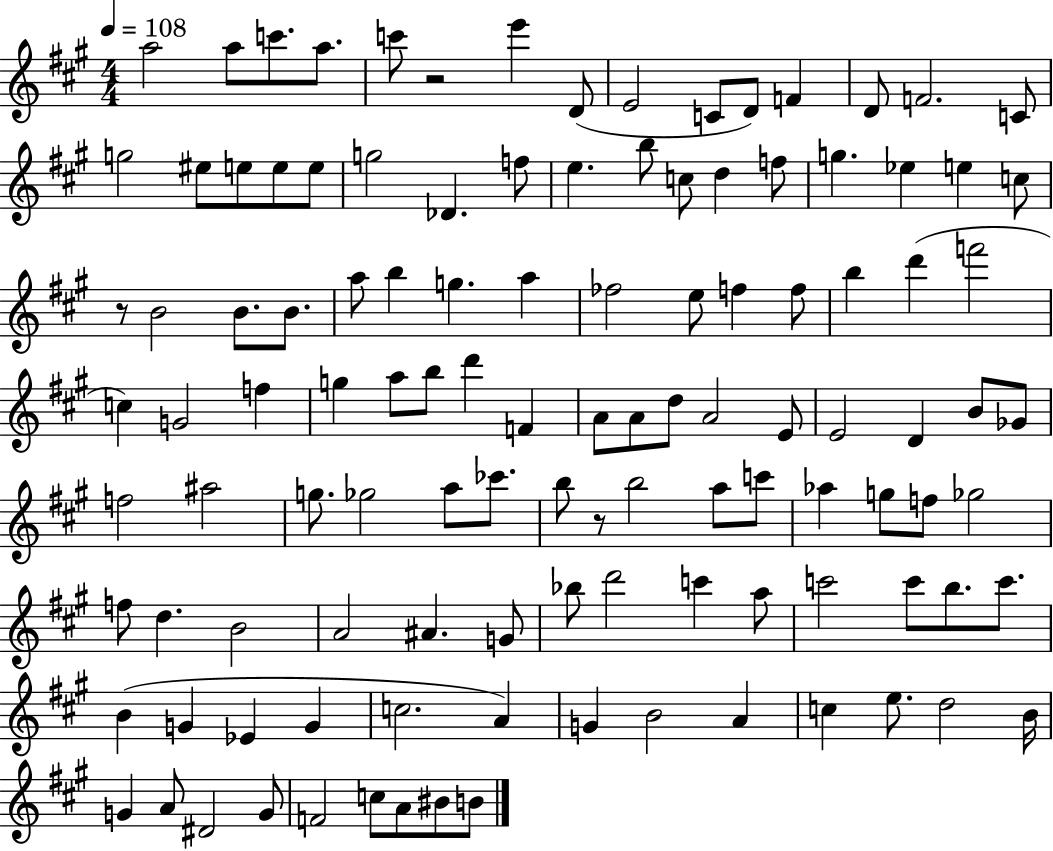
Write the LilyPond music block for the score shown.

{
  \clef treble
  \numericTimeSignature
  \time 4/4
  \key a \major
  \tempo 4 = 108
  a''2 a''8 c'''8. a''8. | c'''8 r2 e'''4 d'8( | e'2 c'8 d'8) f'4 | d'8 f'2. c'8 | \break g''2 eis''8 e''8 e''8 e''8 | g''2 des'4. f''8 | e''4. b''8 c''8 d''4 f''8 | g''4. ees''4 e''4 c''8 | \break r8 b'2 b'8. b'8. | a''8 b''4 g''4. a''4 | fes''2 e''8 f''4 f''8 | b''4 d'''4( f'''2 | \break c''4) g'2 f''4 | g''4 a''8 b''8 d'''4 f'4 | a'8 a'8 d''8 a'2 e'8 | e'2 d'4 b'8 ges'8 | \break f''2 ais''2 | g''8. ges''2 a''8 ces'''8. | b''8 r8 b''2 a''8 c'''8 | aes''4 g''8 f''8 ges''2 | \break f''8 d''4. b'2 | a'2 ais'4. g'8 | bes''8 d'''2 c'''4 a''8 | c'''2 c'''8 b''8. c'''8. | \break b'4( g'4 ees'4 g'4 | c''2. a'4) | g'4 b'2 a'4 | c''4 e''8. d''2 b'16 | \break g'4 a'8 dis'2 g'8 | f'2 c''8 a'8 bis'8 b'8 | \bar "|."
}